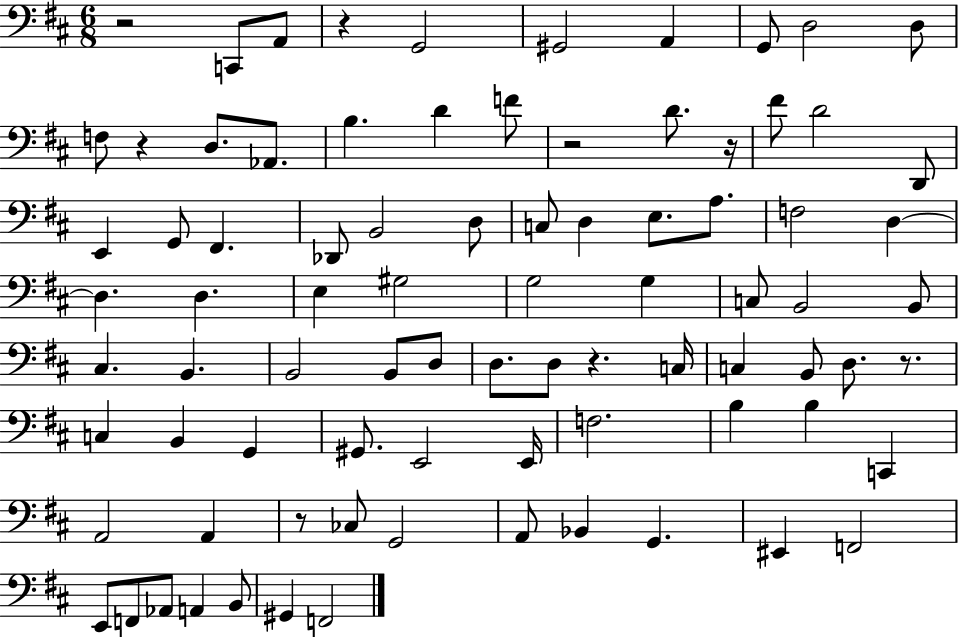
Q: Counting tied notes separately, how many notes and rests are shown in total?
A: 84